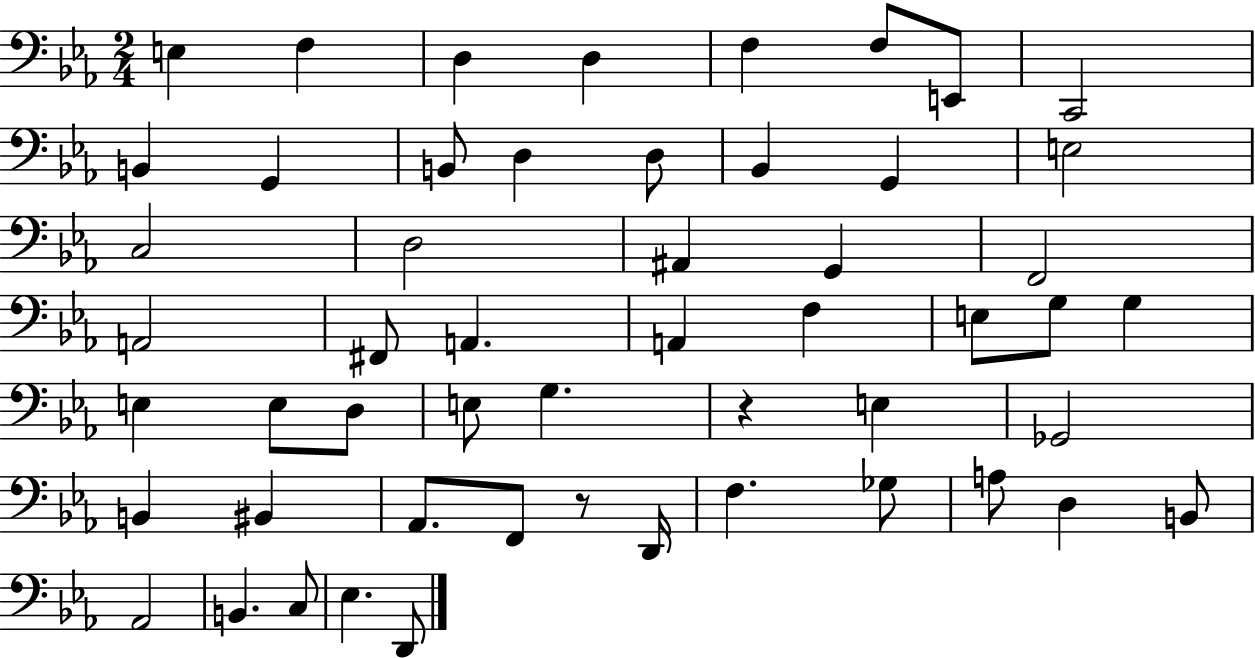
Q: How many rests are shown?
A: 2